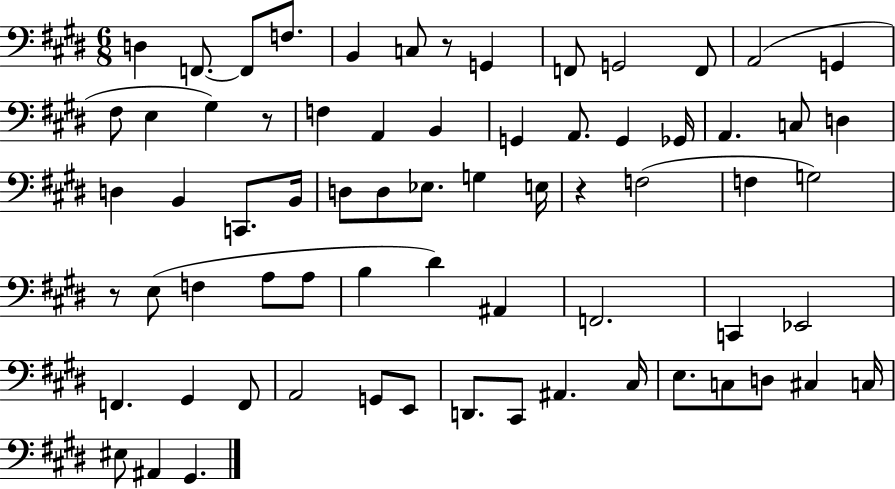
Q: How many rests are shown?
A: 4